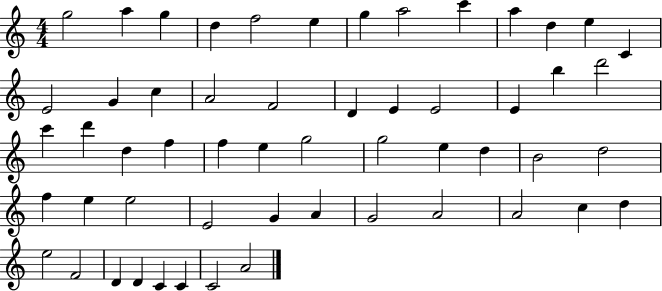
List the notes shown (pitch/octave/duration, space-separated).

G5/h A5/q G5/q D5/q F5/h E5/q G5/q A5/h C6/q A5/q D5/q E5/q C4/q E4/h G4/q C5/q A4/h F4/h D4/q E4/q E4/h E4/q B5/q D6/h C6/q D6/q D5/q F5/q F5/q E5/q G5/h G5/h E5/q D5/q B4/h D5/h F5/q E5/q E5/h E4/h G4/q A4/q G4/h A4/h A4/h C5/q D5/q E5/h F4/h D4/q D4/q C4/q C4/q C4/h A4/h